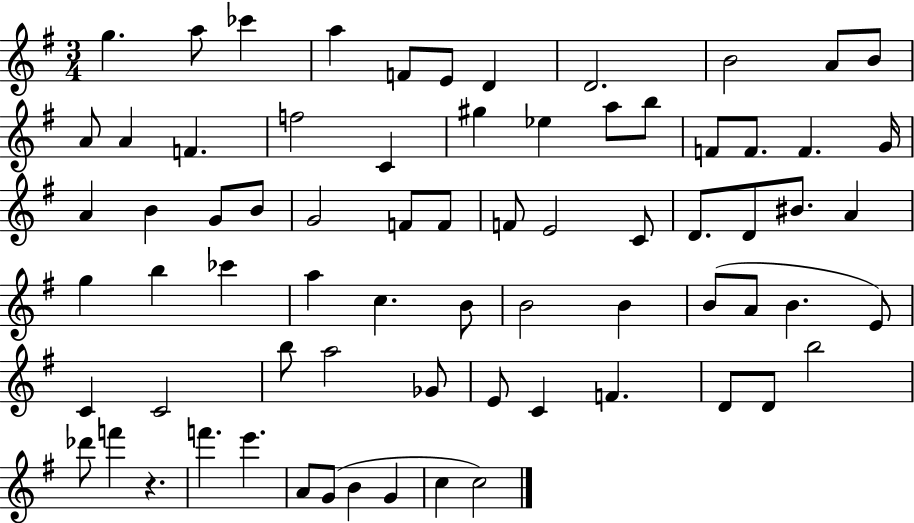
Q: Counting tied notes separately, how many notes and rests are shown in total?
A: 72